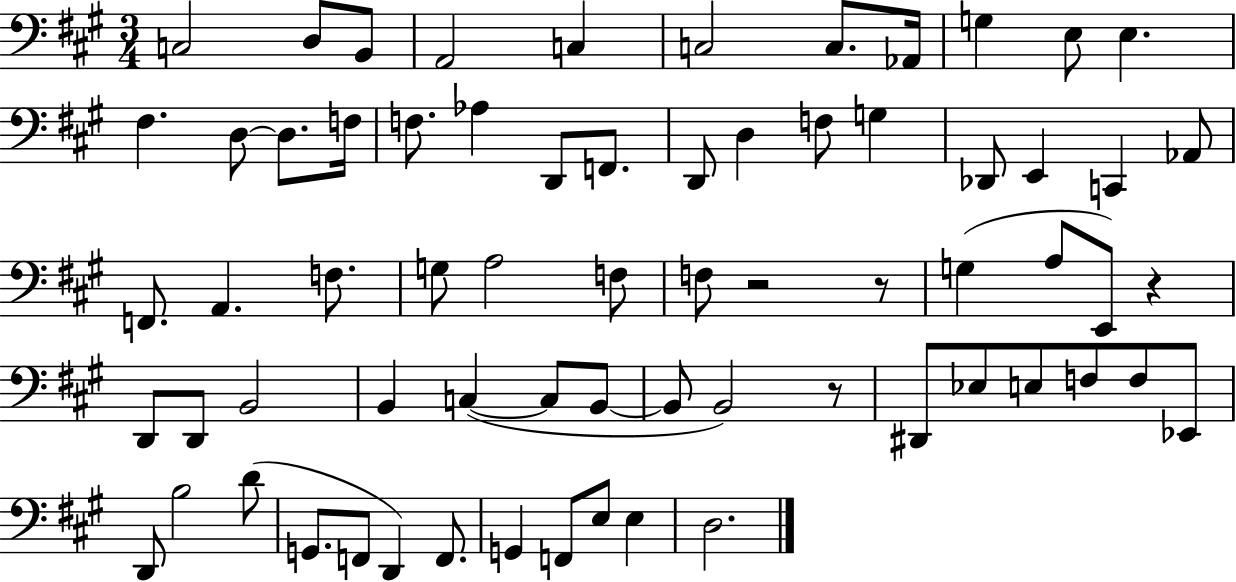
C3/h D3/e B2/e A2/h C3/q C3/h C3/e. Ab2/s G3/q E3/e E3/q. F#3/q. D3/e D3/e. F3/s F3/e. Ab3/q D2/e F2/e. D2/e D3/q F3/e G3/q Db2/e E2/q C2/q Ab2/e F2/e. A2/q. F3/e. G3/e A3/h F3/e F3/e R/h R/e G3/q A3/e E2/e R/q D2/e D2/e B2/h B2/q C3/q C3/e B2/e B2/e B2/h R/e D#2/e Eb3/e E3/e F3/e F3/e Eb2/e D2/e B3/h D4/e G2/e. F2/e D2/q F2/e. G2/q F2/e E3/e E3/q D3/h.